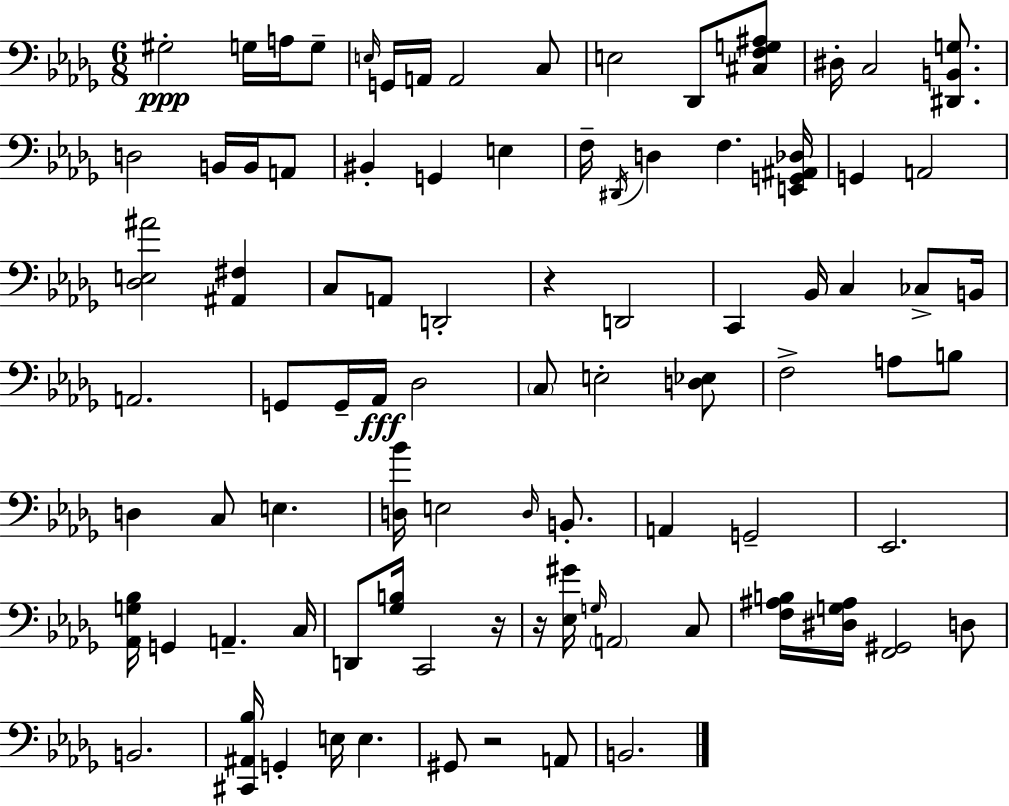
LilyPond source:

{
  \clef bass
  \numericTimeSignature
  \time 6/8
  \key bes \minor
  gis2-.\ppp g16 a16 g8-- | \grace { e16 } g,16 a,16 a,2 c8 | e2 des,8 <cis f g ais>8 | dis16-. c2 <dis, b, g>8. | \break d2 b,16 b,16 a,8 | bis,4-. g,4 e4 | f16-- \acciaccatura { dis,16 } d4 f4. <e, g, ais, des>16 | g,4 a,2 | \break <des e ais'>2 <ais, fis>4 | c8 a,8 d,2-. | r4 d,2 | c,4 bes,16 c4 ces8-> b,16 | \break a,2. | g,8 g,16-- aes,16\fff des2 | \parenthesize c8 e2-. <d ees>8 | f2-> a8 b8 | \break d4 c8 e4. | <d bes'>16 e2 \grace { d16 } b,8.-. | a,4 g,2-- | ees,2. | \break <aes, g bes>16 g,4 a,4.-- c16 | d,8 <ges b>16 c,2 r16 | r16 <ees gis'>16 \grace { g16 } \parenthesize a,2 c8 | <f ais b>16 <dis g ais>16 <f, gis,>2 d8 | \break b,2. | <cis, ais, bes>16 g,4-. e16 e4. | gis,8 r2 a,8 | b,2. | \break \bar "|."
}